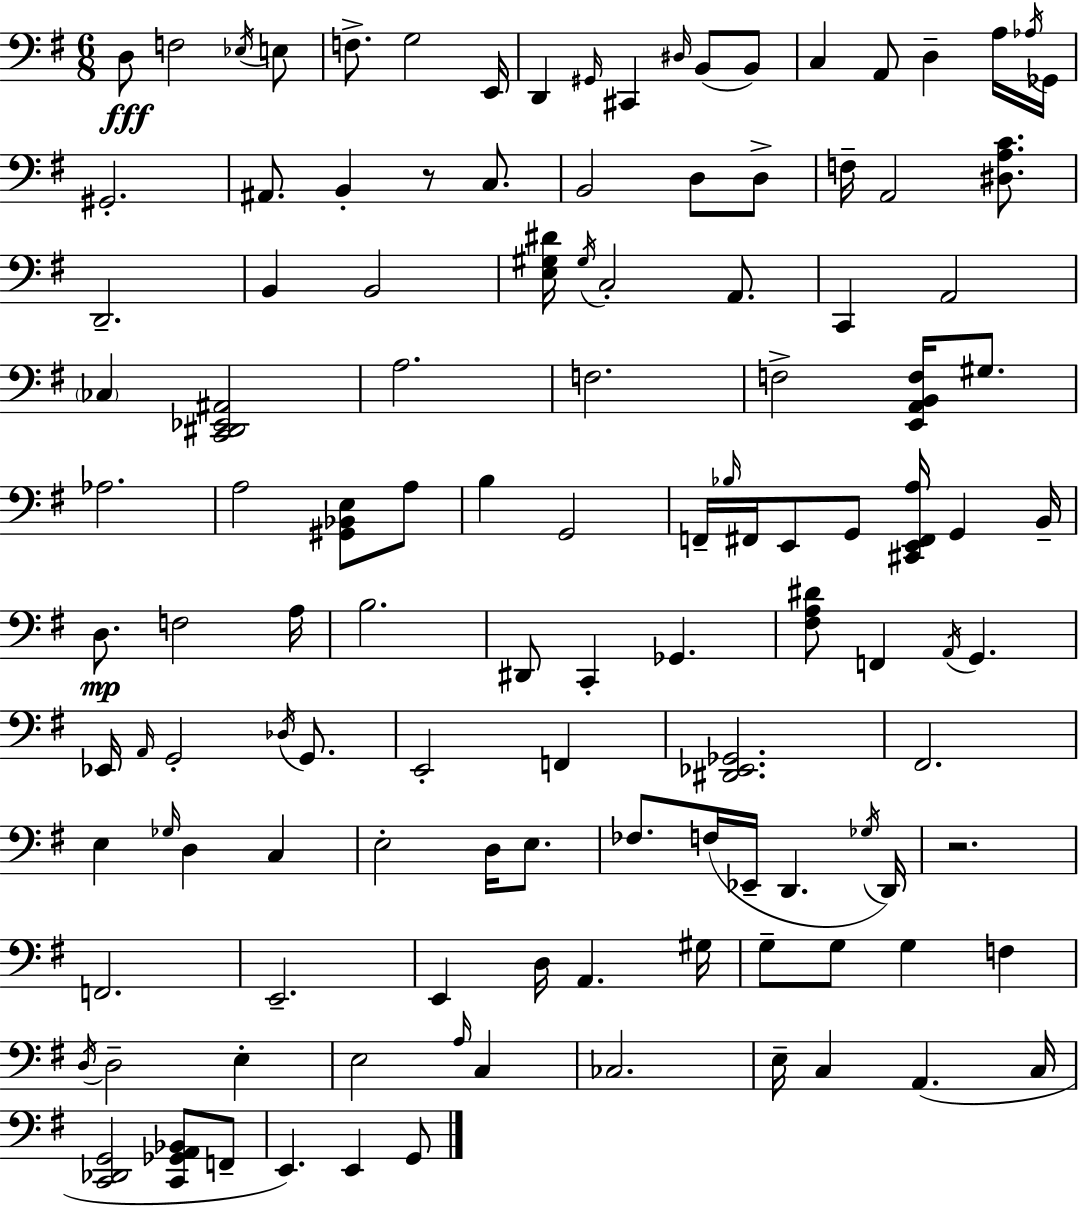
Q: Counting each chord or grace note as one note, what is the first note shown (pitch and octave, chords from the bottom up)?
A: D3